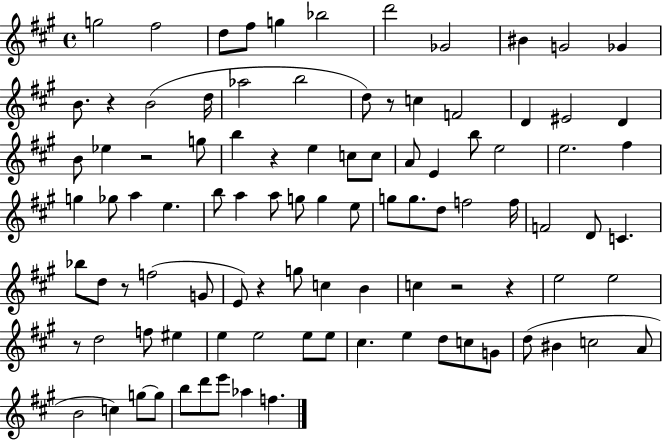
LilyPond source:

{
  \clef treble
  \time 4/4
  \defaultTimeSignature
  \key a \major
  g''2 fis''2 | d''8 fis''8 g''4 bes''2 | d'''2 ges'2 | bis'4 g'2 ges'4 | \break b'8. r4 b'2( d''16 | aes''2 b''2 | d''8) r8 c''4 f'2 | d'4 eis'2 d'4 | \break b'8 ees''4 r2 g''8 | b''4 r4 e''4 c''8 c''8 | a'8 e'4 b''8 e''2 | e''2. fis''4 | \break g''4 ges''8 a''4 e''4. | b''8 a''4 a''8 g''8 g''4 e''8 | g''8 g''8. d''8 f''2 f''16 | f'2 d'8 c'4. | \break bes''8 d''8 r8 f''2( g'8 | e'8) r4 g''8 c''4 b'4 | c''4 r2 r4 | e''2 e''2 | \break r8 d''2 f''8 eis''4 | e''4 e''2 e''8 e''8 | cis''4. e''4 d''8 c''8 g'8 | d''8( bis'4 c''2 a'8 | \break b'2 c''4) g''8~ g''8 | b''8 d'''8 e'''8 aes''4 f''4. | \bar "|."
}